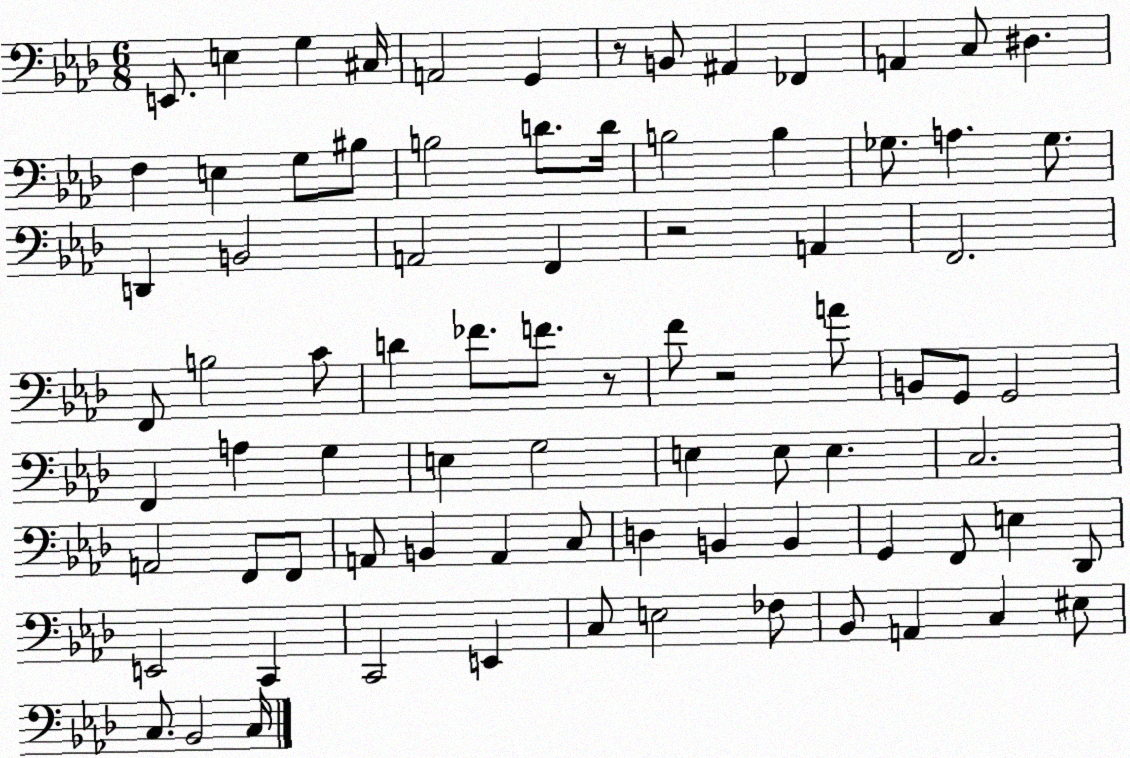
X:1
T:
M:6/8
L:1/8
K:Ab clef=bass
=E,,3/2 =E,2 G,2 ^C,/2 | =A,,4 G,,2 | z =B,, ^A,,2 _F,,2 | =A,,2 C, ^D,3 |
F,2 =E,2 G, ^B, | =B,4 =D3/2 =D/2 | =B,4 =B,2 | _G,3/2 =A,3 _G,3/2 |
=D,,2 =B,,4 | =A,,4 F,,2 | z4 =A,,2 | F,,6 |
F,, =B,4 C | =D2 _F3/2 =F3/2 z | F z4 =A | =B,, G,, G,,4 |
F,,2 =A,2 G,2 | =E,2 G,4 | =E,2 =E, =E,3 | C,6 |
=A,,4 F,, F,, | =A,, =B,,2 =A,,2 C, | =D,2 =B,,2 =B,,2 | G,,2 F,, =E,2 D,, |
=E,,4 C,,2 | C,,4 =E,,2 | C, =E,4 _F, | B,, =A,,2 C,2 ^E, |
C,3/2 B,,4 C,/2 |]